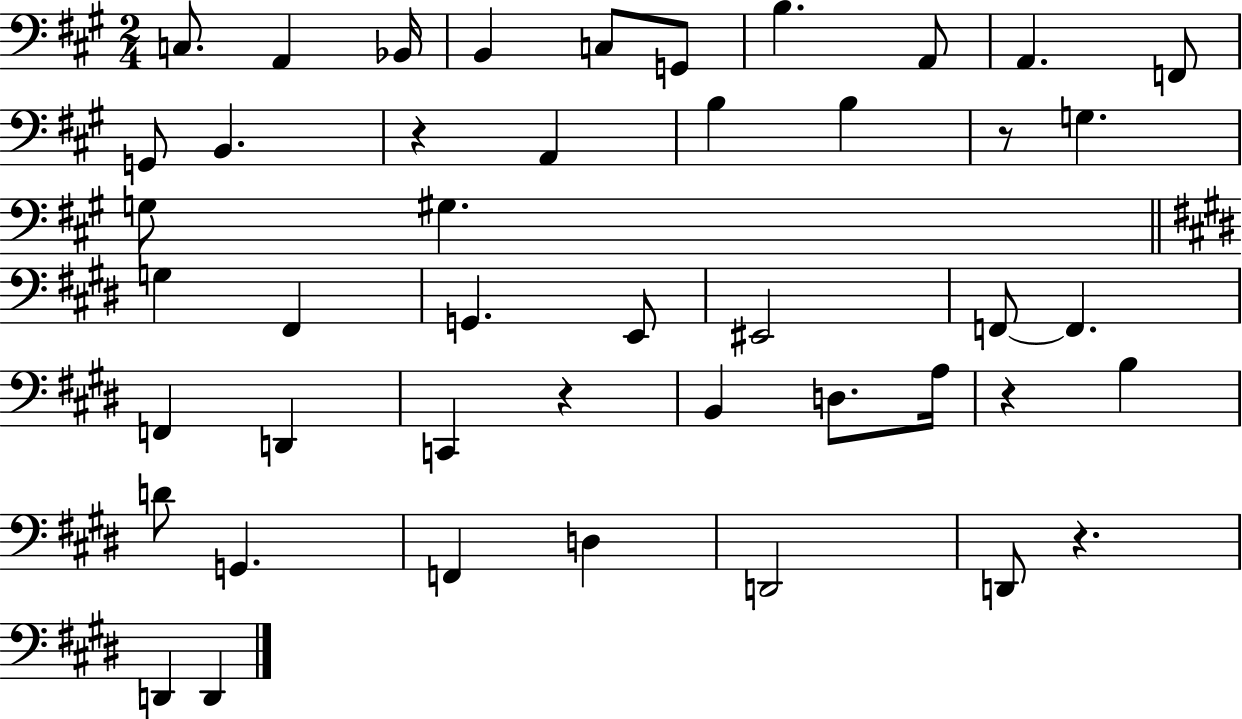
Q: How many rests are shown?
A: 5